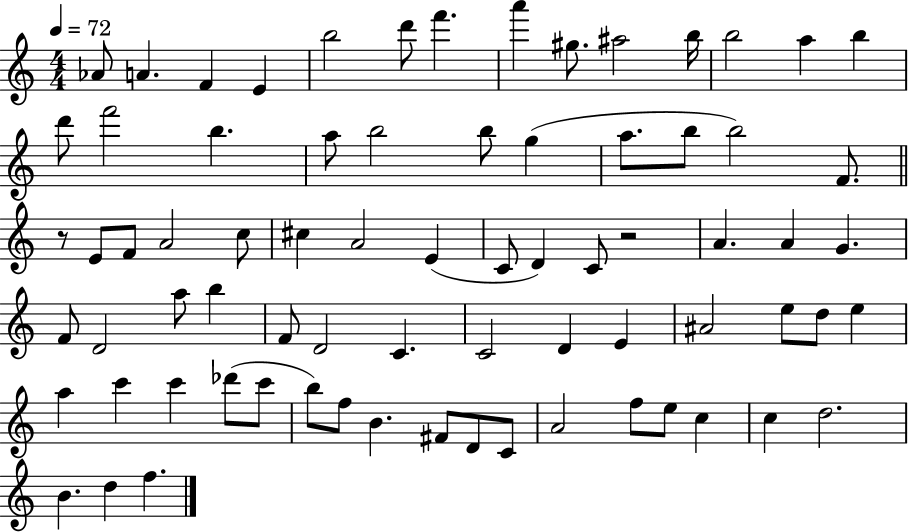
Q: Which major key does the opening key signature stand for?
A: C major